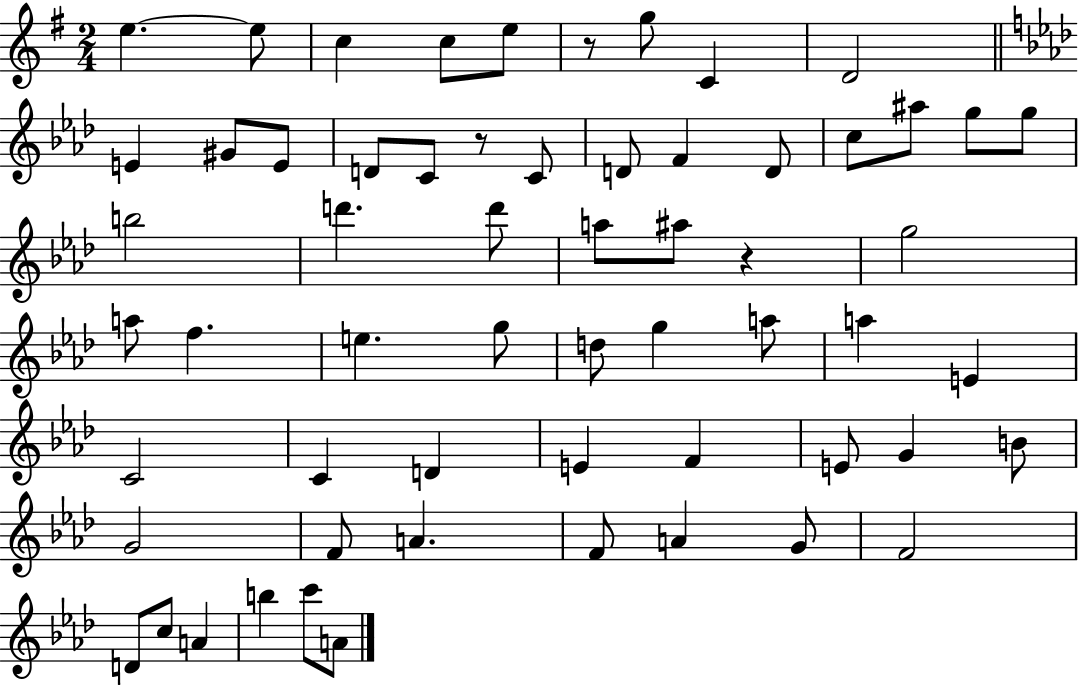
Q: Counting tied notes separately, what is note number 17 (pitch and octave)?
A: D4